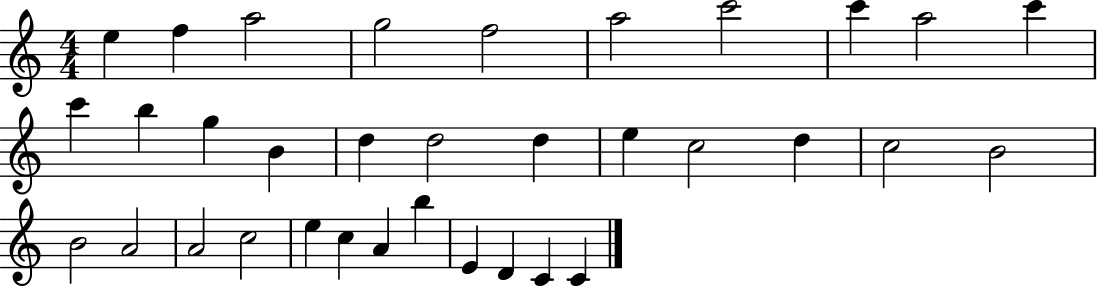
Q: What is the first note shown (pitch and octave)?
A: E5